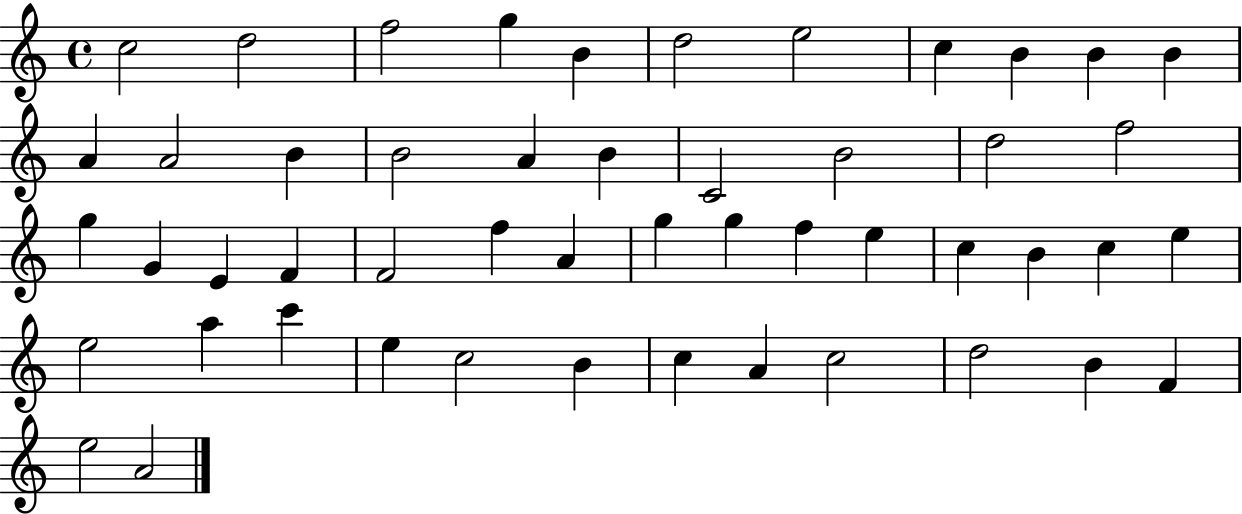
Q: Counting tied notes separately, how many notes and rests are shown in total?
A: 50